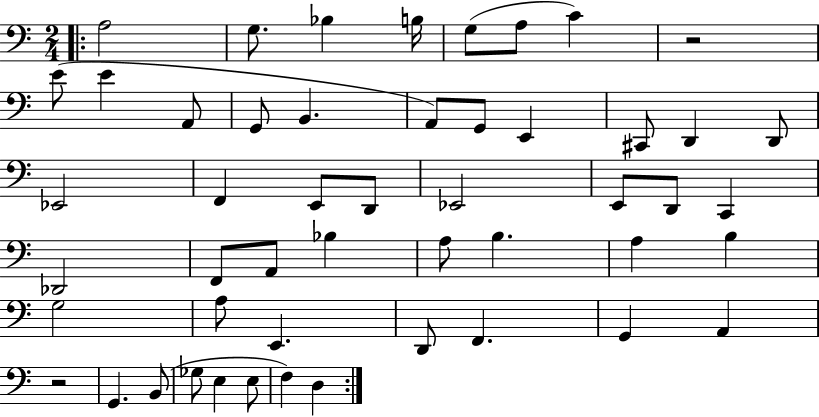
{
  \clef bass
  \numericTimeSignature
  \time 2/4
  \key c \major
  \repeat volta 2 { \bar ".|:" a2 | g8. bes4 b16 | g8( a8 c'4) | r2 | \break e'8( e'4 a,8 | g,8 b,4. | a,8) g,8 e,4 | cis,8 d,4 d,8 | \break ees,2 | f,4 e,8 d,8 | ees,2 | e,8 d,8 c,4 | \break des,2 | f,8 a,8 bes4 | a8 b4. | a4 b4 | \break g2 | a8 e,4. | d,8 f,4. | g,4 a,4 | \break r2 | g,4. b,8( | ges8 e4 e8 | f4) d4 | \break }
}